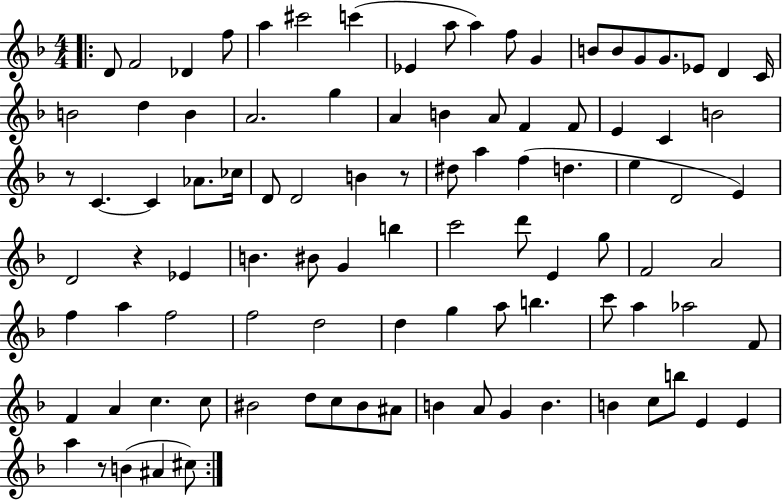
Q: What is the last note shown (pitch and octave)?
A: C#5